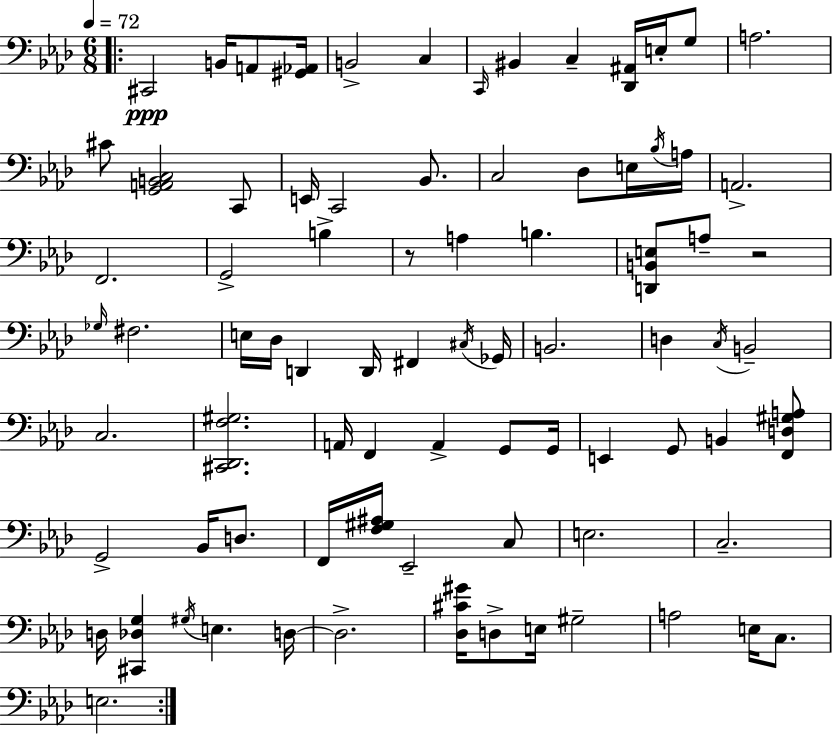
{
  \clef bass
  \numericTimeSignature
  \time 6/8
  \key f \minor
  \tempo 4 = 72
  \repeat volta 2 { \bar ".|:" cis,2\ppp b,16 a,8 <gis, aes,>16 | b,2-> c4 | \grace { c,16 } bis,4 c4-- <des, ais,>16 e16-. g8 | a2. | \break cis'8 <g, a, b, c>2 c,8 | e,16 c,2 bes,8. | c2 des8 e16 \acciaccatura { bes16 } a16 | a,2.-> | \break f,2. | g,2-> b4-> | r8 a4 b4. | <d, b, e>8 a8-- r2 | \break \grace { ges16 } fis2. | e16 des16 d,4 d,16 fis,4 \acciaccatura { cis16 } ges,16 | b,2. | d4 \acciaccatura { c16 } b,2-- | \break c2. | <cis, des, f gis>2. | a,16 f,4 a,4-> g,8 g,16 | e,4 g,8 b,4 <f, d gis a>8 | \break g,2-> bes,16 d8. | f,16 <f gis ais>16 ees,2-- c8 | e2. | c2.-- | \break d16 <cis, des g>4 \acciaccatura { gis16 } e4. d16~ | d2.-> | <des cis' gis'>16 d8-> e16 gis2-- | a2 e16 c8. | \break e2. | }
}